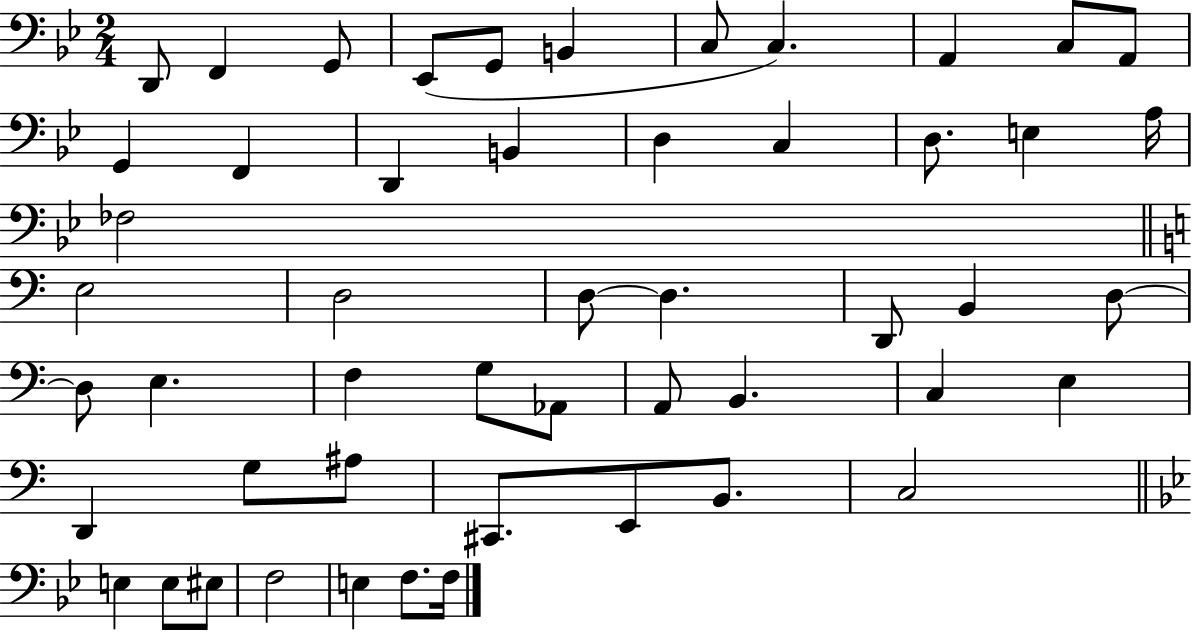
{
  \clef bass
  \numericTimeSignature
  \time 2/4
  \key bes \major
  d,8 f,4 g,8 | ees,8( g,8 b,4 | c8 c4.) | a,4 c8 a,8 | \break g,4 f,4 | d,4 b,4 | d4 c4 | d8. e4 a16 | \break fes2 | \bar "||" \break \key a \minor e2 | d2 | d8~ d4. | d,8 b,4 d8~ | \break d8 e4. | f4 g8 aes,8 | a,8 b,4. | c4 e4 | \break d,4 g8 ais8 | cis,8. e,8 b,8. | c2 | \bar "||" \break \key g \minor e4 e8 eis8 | f2 | e4 f8. f16 | \bar "|."
}